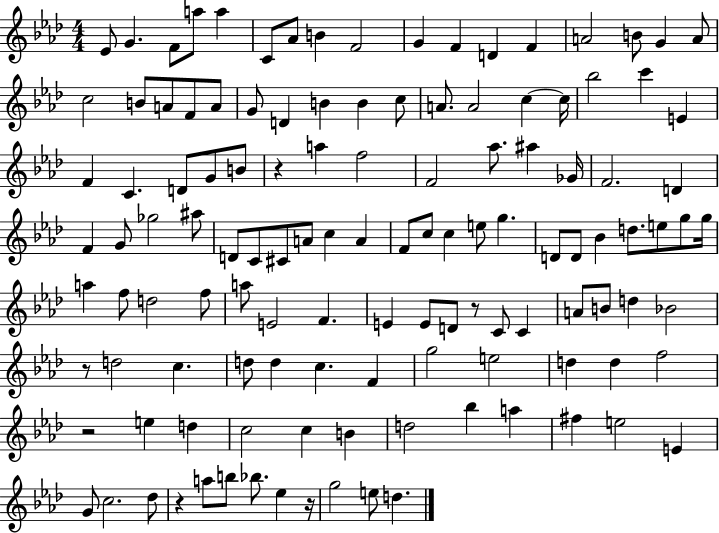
X:1
T:
M:4/4
L:1/8
K:Ab
E G3 F =a =a2 | C A =B2 F4 | G2 F2 =D2 F2 | =A4 =B G2 =A |
c4 =B =A F =A | G =D2 =B2 =B2 c | =A3/2 =A4 c2- c/2 | b4 c'2 =E2 |
F2 C3 =D G =B | z2 =a2 f4 | F4 a3/2 ^a2 _G/2 | F6 =D2 |
F2 G _g4 ^a | =D C ^C =A =c2 =A2 | F c c2 =e g3 | =D =D B2 =d3/2 =e g g/2 |
=a2 f =d4 f | =a =E4 F3 | =E2 =E =D z C C2 | =A =B =d2 _B4 |
z =d4 c3 | =d =d2 c3 F2 | g4 =e4 | =d2 =d2 f4 |
z4 =e2 =d2 | c4 c2 =B2 | =d4 b2 =a2 | ^f2 =e4 =E2 |
G c6 d | z2 =a =b _b3/2 e2 z/2 | g4 =e =d3 |]